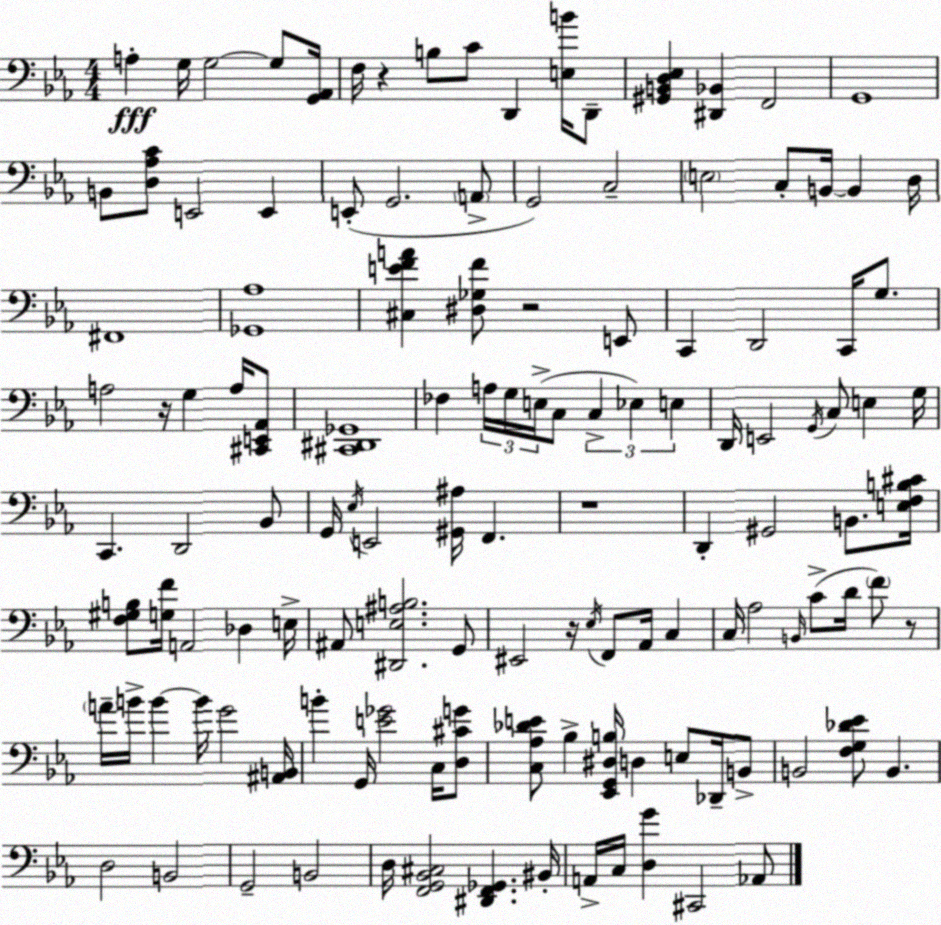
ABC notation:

X:1
T:
M:4/4
L:1/8
K:Eb clef=bass
!fff!.=A,2 G,/2 G,4- G, [G,,_A,,]/2 | F,/2 z2 =B, C D,,2 [=E,=B]/2 !tenuto!D,, | [^G,,=B,,D,E,]2 [^D,,_B,,]2 F,,4 | G,,8 |
=B,, [D,A,C] =E,,4 =E,,2 | (.=E,, G,,6 !accent!=A,, | G,,4) !tenuto!C,4 | =E,4 .C, =B,,/2- =B,,2 D,/2 |
^F,,8 | [_G,,A,]8 | [^C,=EF=A]2 [^D,_G,F] z4 =E,, | C,,2 D,,4 C,,/2 G,3/2 |
=A,4 z/2 G,2 =A,/2 [^C,,=E,,_A,,] | [^C,,^D,,_G,,]8 | _F,2 (3=A,/2 G,/2 (!accent!=E,/2 C, (3!accent!C,2 _E,2) =E,2 | D,,/2 =E,,4 {/G,,/2} C, =E,2 G,/2 |
C,,3 D,,4 B,, | G,,/2 {/E,/2} =E,,4 [^G,,^A,]/2 F,,3 | z8 | .D,,2 ^G,,4 =B,,3/2 [=E,F,=B,^C]/2 |
[F,^G,=B,] [=G,F]/2 =A,,4 _D,2 !accent!=E,/2 | ^A,, [^D,,=E,^A,=B,]6 G,, | ^E,,4 z/2 {/_E,/2} F,, A,,/2 C,2 | C,/2 A,4 {=B,,/2} (!accent!C D/2 F) z |
!tenuto!=A/2 !accent!=B/2 =B2- =B/2 G4 [^A,,=B,,]/2 | .=B2 G,,/2 [=E_G]4 C,/2 [D,^C=G] | [C,A,_D=E] !accent!B,2 [_E,,G,,^D,=B,]/2 =D,2 =E, !tenuto!_D,,/2 !accent!=B,, | =B,,4 [F,G,_DE] =B,,3 |
D,4 =B,,4 | !tenuto!G,,4 =B,,4 | D,/2 [F,,G,,B,,^C,]4 [^D,,F,,_G,,]3 .^B,,/2 | !accent!=A,,/2 C,/2 [D,G]2 ^C,,4 _A,, |]